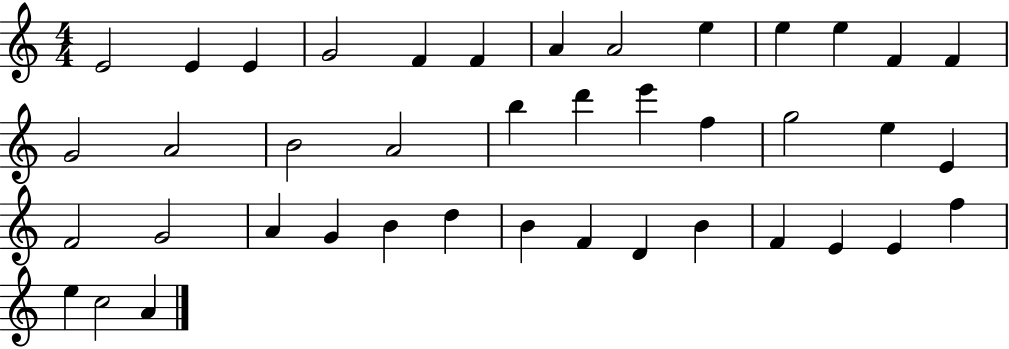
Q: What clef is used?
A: treble